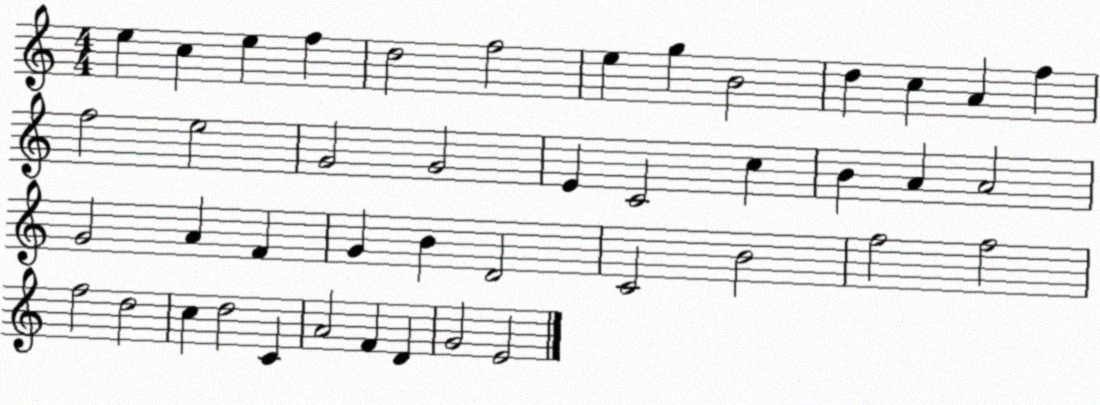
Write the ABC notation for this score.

X:1
T:
M:4/4
L:1/8
K:C
e2 c2 e2 f2 | d4 f4 | e2 g2 B4 | d2 c2 A2 f2 |
f4 e4 | G4 G4 | E2 C4 c2 | B2 A2 A4 |
G4 A2 F2 | G2 B2 D4 | C4 B4 | f4 f4 |
f4 d4 | c2 d4 C2 | A4 F2 D2 | G4 E4 |]